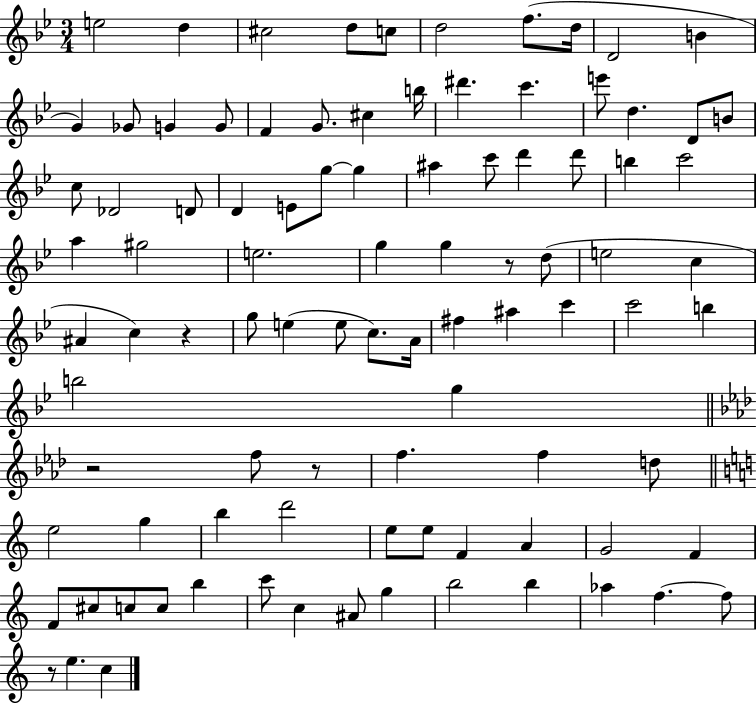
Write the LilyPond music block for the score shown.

{
  \clef treble
  \numericTimeSignature
  \time 3/4
  \key bes \major
  e''2 d''4 | cis''2 d''8 c''8 | d''2 f''8.( d''16 | d'2 b'4 | \break g'4) ges'8 g'4 g'8 | f'4 g'8. cis''4 b''16 | dis'''4. c'''4. | e'''8 d''4. d'8 b'8 | \break c''8 des'2 d'8 | d'4 e'8 g''8~ g''4 | ais''4 c'''8 d'''4 d'''8 | b''4 c'''2 | \break a''4 gis''2 | e''2. | g''4 g''4 r8 d''8( | e''2 c''4 | \break ais'4 c''4) r4 | g''8 e''4( e''8 c''8.) a'16 | fis''4 ais''4 c'''4 | c'''2 b''4 | \break b''2 g''4 | \bar "||" \break \key aes \major r2 f''8 r8 | f''4. f''4 d''8 | \bar "||" \break \key a \minor e''2 g''4 | b''4 d'''2 | e''8 e''8 f'4 a'4 | g'2 f'4 | \break f'8 cis''8 c''8 c''8 b''4 | c'''8 c''4 ais'8 g''4 | b''2 b''4 | aes''4 f''4.~ f''8 | \break r8 e''4. c''4 | \bar "|."
}